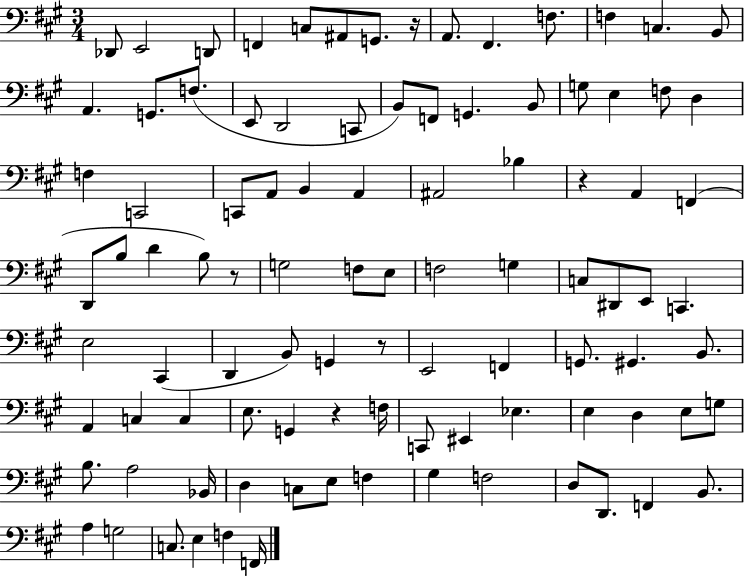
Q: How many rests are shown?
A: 5